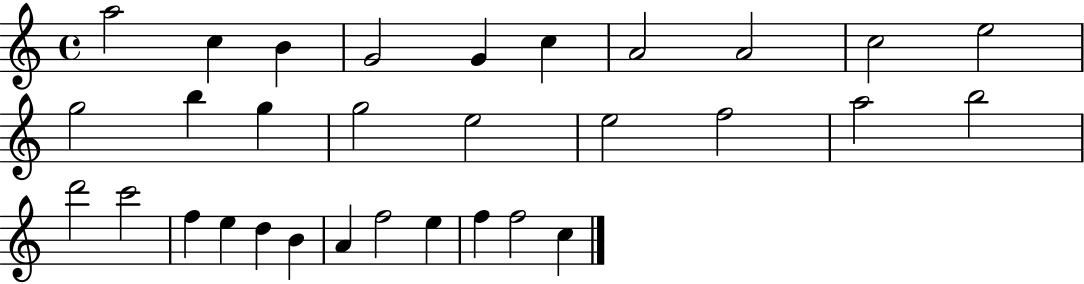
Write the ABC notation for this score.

X:1
T:
M:C
L:1/8
K:C
a4 c2 B2 | G4 G2 c2 | A4 A4 | c4 e4 |
g4 b2 g2 | g4 e4 | e4 f4 | a4 b4 |
d'4 c'4 | f2 e2 d2 B2 | A2 f4 e2 | f2 f4 c2 |]